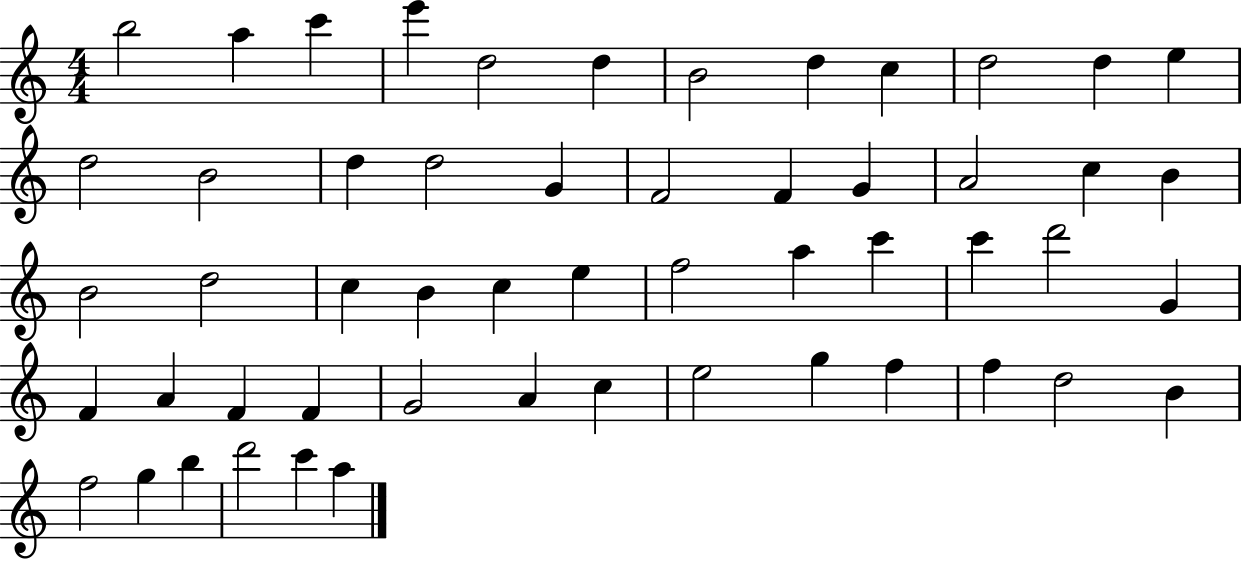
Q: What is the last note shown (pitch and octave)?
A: A5